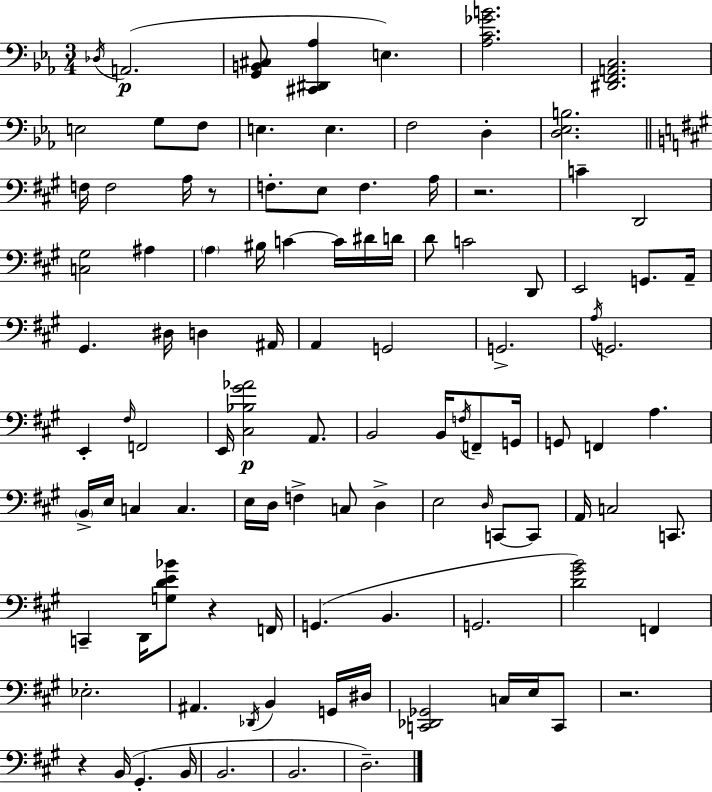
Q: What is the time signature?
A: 3/4